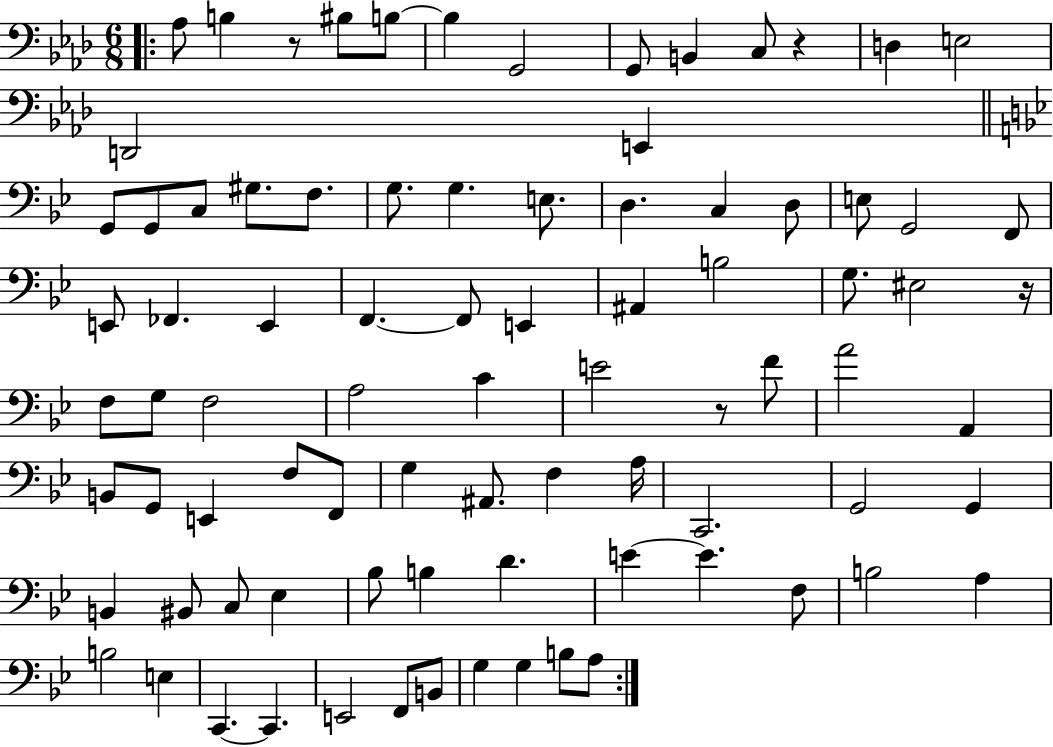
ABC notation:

X:1
T:
M:6/8
L:1/8
K:Ab clef=bass
|: A, =B,2 z ^B, =B,- | =B,2 G,,4 | G,, =B,,2 C, z2 | =D,2 =E,4 |
=D,,4 =E,,2 ||
K:Gm clef=bass
G,, G,, C, ^G,3/2 F,3/2 | G,3/2 G,3 =E,3/2 | D,3 C,2 D, | =E, G,,4 F,, |
=E,, _F,,3 =E,,2 | F,,3- F,, =E,,2 | ^A,,2 =B,4 | G,3/2 ^E,4 z/2 |
F, G, F,4 | A,4 C2 | =E4 z F | A4 A,,2 |
=B,, G,, =E,,2 F, F,, | G,2 ^A,,3/2 F,2 =A,/2 | C,,6 | G,,4 G,,2 |
=B,,2 ^B,, C, E,2 | B, =B,2 D3 | =E2- =E3 F, | =B,4 A,2 |
=B,4 =E,2 | C,,3- C,,3 | =E,,4 F,, =B,, | G,2 G,2 =B, A, :|